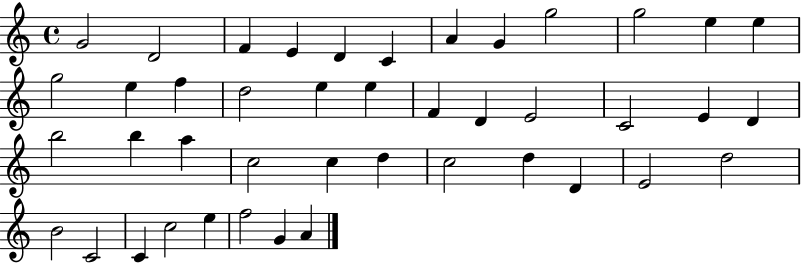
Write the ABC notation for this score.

X:1
T:
M:C
L:1/8
K:C
G4 D4 | F2 E2 D2 C2 | A2 G2 g4 | g4 e2 e2 |
g4 e2 f2 | d4 e2 e2 | F2 D2 E4 | C4 E2 D2 |
b4 b2 a2 | c4 c2 d2 | c4 d2 D2 | E4 d4 |
B4 C4 | C2 c4 e2 | f4 G2 A2 |]